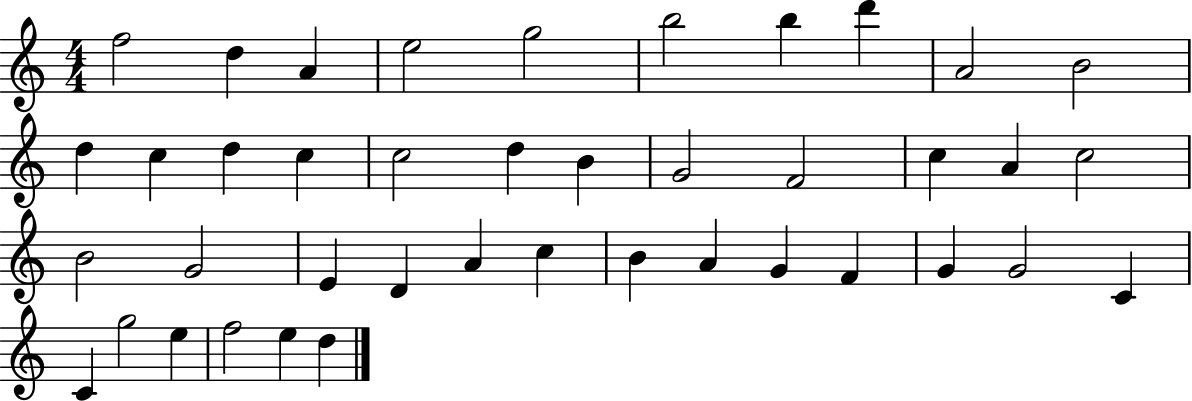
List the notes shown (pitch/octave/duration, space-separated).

F5/h D5/q A4/q E5/h G5/h B5/h B5/q D6/q A4/h B4/h D5/q C5/q D5/q C5/q C5/h D5/q B4/q G4/h F4/h C5/q A4/q C5/h B4/h G4/h E4/q D4/q A4/q C5/q B4/q A4/q G4/q F4/q G4/q G4/h C4/q C4/q G5/h E5/q F5/h E5/q D5/q